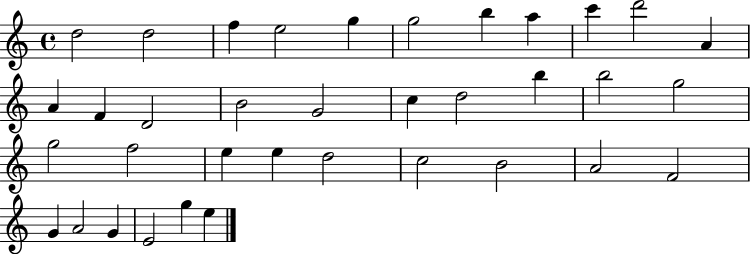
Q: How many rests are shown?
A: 0